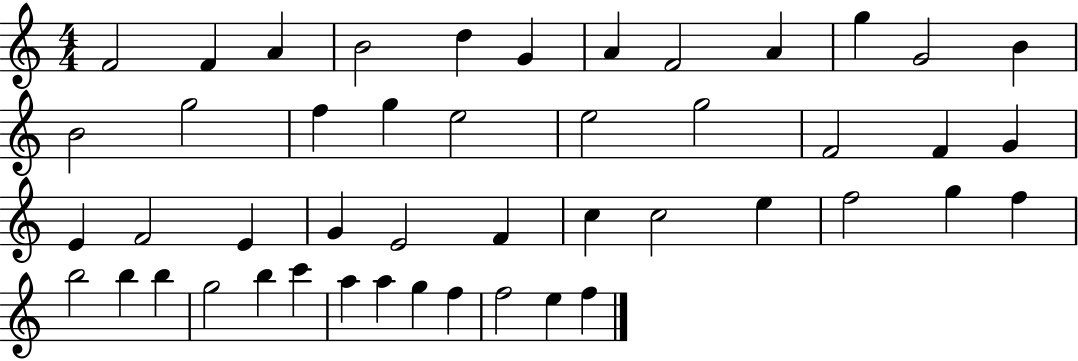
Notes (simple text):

F4/h F4/q A4/q B4/h D5/q G4/q A4/q F4/h A4/q G5/q G4/h B4/q B4/h G5/h F5/q G5/q E5/h E5/h G5/h F4/h F4/q G4/q E4/q F4/h E4/q G4/q E4/h F4/q C5/q C5/h E5/q F5/h G5/q F5/q B5/h B5/q B5/q G5/h B5/q C6/q A5/q A5/q G5/q F5/q F5/h E5/q F5/q